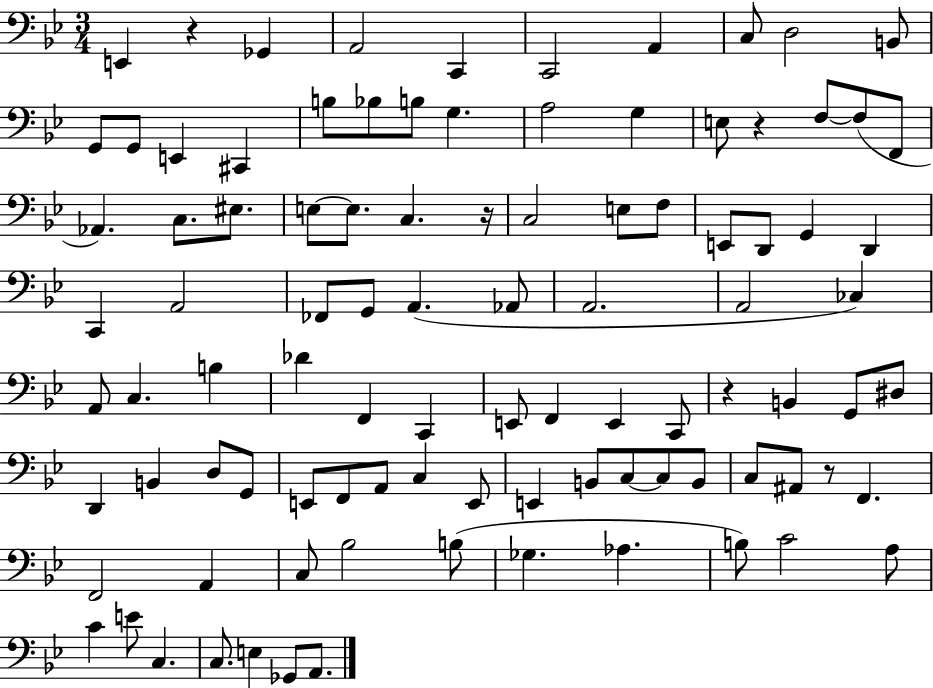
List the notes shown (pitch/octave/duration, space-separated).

E2/q R/q Gb2/q A2/h C2/q C2/h A2/q C3/e D3/h B2/e G2/e G2/e E2/q C#2/q B3/e Bb3/e B3/e G3/q. A3/h G3/q E3/e R/q F3/e F3/e F2/e Ab2/q. C3/e. E#3/e. E3/e E3/e. C3/q. R/s C3/h E3/e F3/e E2/e D2/e G2/q D2/q C2/q A2/h Fb2/e G2/e A2/q. Ab2/e A2/h. A2/h Cb3/q A2/e C3/q. B3/q Db4/q F2/q C2/q E2/e F2/q E2/q C2/e R/q B2/q G2/e D#3/e D2/q B2/q D3/e G2/e E2/e F2/e A2/e C3/q E2/e E2/q B2/e C3/e C3/e B2/e C3/e A#2/e R/e F2/q. F2/h A2/q C3/e Bb3/h B3/e Gb3/q. Ab3/q. B3/e C4/h A3/e C4/q E4/e C3/q. C3/e. E3/q Gb2/e A2/e.